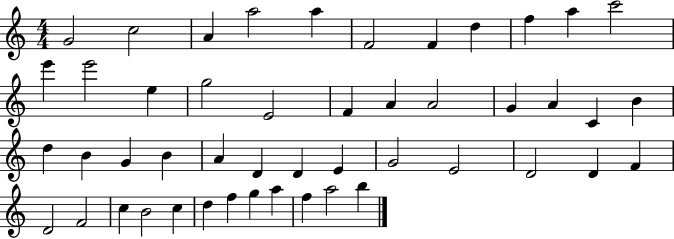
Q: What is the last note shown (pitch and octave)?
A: B5